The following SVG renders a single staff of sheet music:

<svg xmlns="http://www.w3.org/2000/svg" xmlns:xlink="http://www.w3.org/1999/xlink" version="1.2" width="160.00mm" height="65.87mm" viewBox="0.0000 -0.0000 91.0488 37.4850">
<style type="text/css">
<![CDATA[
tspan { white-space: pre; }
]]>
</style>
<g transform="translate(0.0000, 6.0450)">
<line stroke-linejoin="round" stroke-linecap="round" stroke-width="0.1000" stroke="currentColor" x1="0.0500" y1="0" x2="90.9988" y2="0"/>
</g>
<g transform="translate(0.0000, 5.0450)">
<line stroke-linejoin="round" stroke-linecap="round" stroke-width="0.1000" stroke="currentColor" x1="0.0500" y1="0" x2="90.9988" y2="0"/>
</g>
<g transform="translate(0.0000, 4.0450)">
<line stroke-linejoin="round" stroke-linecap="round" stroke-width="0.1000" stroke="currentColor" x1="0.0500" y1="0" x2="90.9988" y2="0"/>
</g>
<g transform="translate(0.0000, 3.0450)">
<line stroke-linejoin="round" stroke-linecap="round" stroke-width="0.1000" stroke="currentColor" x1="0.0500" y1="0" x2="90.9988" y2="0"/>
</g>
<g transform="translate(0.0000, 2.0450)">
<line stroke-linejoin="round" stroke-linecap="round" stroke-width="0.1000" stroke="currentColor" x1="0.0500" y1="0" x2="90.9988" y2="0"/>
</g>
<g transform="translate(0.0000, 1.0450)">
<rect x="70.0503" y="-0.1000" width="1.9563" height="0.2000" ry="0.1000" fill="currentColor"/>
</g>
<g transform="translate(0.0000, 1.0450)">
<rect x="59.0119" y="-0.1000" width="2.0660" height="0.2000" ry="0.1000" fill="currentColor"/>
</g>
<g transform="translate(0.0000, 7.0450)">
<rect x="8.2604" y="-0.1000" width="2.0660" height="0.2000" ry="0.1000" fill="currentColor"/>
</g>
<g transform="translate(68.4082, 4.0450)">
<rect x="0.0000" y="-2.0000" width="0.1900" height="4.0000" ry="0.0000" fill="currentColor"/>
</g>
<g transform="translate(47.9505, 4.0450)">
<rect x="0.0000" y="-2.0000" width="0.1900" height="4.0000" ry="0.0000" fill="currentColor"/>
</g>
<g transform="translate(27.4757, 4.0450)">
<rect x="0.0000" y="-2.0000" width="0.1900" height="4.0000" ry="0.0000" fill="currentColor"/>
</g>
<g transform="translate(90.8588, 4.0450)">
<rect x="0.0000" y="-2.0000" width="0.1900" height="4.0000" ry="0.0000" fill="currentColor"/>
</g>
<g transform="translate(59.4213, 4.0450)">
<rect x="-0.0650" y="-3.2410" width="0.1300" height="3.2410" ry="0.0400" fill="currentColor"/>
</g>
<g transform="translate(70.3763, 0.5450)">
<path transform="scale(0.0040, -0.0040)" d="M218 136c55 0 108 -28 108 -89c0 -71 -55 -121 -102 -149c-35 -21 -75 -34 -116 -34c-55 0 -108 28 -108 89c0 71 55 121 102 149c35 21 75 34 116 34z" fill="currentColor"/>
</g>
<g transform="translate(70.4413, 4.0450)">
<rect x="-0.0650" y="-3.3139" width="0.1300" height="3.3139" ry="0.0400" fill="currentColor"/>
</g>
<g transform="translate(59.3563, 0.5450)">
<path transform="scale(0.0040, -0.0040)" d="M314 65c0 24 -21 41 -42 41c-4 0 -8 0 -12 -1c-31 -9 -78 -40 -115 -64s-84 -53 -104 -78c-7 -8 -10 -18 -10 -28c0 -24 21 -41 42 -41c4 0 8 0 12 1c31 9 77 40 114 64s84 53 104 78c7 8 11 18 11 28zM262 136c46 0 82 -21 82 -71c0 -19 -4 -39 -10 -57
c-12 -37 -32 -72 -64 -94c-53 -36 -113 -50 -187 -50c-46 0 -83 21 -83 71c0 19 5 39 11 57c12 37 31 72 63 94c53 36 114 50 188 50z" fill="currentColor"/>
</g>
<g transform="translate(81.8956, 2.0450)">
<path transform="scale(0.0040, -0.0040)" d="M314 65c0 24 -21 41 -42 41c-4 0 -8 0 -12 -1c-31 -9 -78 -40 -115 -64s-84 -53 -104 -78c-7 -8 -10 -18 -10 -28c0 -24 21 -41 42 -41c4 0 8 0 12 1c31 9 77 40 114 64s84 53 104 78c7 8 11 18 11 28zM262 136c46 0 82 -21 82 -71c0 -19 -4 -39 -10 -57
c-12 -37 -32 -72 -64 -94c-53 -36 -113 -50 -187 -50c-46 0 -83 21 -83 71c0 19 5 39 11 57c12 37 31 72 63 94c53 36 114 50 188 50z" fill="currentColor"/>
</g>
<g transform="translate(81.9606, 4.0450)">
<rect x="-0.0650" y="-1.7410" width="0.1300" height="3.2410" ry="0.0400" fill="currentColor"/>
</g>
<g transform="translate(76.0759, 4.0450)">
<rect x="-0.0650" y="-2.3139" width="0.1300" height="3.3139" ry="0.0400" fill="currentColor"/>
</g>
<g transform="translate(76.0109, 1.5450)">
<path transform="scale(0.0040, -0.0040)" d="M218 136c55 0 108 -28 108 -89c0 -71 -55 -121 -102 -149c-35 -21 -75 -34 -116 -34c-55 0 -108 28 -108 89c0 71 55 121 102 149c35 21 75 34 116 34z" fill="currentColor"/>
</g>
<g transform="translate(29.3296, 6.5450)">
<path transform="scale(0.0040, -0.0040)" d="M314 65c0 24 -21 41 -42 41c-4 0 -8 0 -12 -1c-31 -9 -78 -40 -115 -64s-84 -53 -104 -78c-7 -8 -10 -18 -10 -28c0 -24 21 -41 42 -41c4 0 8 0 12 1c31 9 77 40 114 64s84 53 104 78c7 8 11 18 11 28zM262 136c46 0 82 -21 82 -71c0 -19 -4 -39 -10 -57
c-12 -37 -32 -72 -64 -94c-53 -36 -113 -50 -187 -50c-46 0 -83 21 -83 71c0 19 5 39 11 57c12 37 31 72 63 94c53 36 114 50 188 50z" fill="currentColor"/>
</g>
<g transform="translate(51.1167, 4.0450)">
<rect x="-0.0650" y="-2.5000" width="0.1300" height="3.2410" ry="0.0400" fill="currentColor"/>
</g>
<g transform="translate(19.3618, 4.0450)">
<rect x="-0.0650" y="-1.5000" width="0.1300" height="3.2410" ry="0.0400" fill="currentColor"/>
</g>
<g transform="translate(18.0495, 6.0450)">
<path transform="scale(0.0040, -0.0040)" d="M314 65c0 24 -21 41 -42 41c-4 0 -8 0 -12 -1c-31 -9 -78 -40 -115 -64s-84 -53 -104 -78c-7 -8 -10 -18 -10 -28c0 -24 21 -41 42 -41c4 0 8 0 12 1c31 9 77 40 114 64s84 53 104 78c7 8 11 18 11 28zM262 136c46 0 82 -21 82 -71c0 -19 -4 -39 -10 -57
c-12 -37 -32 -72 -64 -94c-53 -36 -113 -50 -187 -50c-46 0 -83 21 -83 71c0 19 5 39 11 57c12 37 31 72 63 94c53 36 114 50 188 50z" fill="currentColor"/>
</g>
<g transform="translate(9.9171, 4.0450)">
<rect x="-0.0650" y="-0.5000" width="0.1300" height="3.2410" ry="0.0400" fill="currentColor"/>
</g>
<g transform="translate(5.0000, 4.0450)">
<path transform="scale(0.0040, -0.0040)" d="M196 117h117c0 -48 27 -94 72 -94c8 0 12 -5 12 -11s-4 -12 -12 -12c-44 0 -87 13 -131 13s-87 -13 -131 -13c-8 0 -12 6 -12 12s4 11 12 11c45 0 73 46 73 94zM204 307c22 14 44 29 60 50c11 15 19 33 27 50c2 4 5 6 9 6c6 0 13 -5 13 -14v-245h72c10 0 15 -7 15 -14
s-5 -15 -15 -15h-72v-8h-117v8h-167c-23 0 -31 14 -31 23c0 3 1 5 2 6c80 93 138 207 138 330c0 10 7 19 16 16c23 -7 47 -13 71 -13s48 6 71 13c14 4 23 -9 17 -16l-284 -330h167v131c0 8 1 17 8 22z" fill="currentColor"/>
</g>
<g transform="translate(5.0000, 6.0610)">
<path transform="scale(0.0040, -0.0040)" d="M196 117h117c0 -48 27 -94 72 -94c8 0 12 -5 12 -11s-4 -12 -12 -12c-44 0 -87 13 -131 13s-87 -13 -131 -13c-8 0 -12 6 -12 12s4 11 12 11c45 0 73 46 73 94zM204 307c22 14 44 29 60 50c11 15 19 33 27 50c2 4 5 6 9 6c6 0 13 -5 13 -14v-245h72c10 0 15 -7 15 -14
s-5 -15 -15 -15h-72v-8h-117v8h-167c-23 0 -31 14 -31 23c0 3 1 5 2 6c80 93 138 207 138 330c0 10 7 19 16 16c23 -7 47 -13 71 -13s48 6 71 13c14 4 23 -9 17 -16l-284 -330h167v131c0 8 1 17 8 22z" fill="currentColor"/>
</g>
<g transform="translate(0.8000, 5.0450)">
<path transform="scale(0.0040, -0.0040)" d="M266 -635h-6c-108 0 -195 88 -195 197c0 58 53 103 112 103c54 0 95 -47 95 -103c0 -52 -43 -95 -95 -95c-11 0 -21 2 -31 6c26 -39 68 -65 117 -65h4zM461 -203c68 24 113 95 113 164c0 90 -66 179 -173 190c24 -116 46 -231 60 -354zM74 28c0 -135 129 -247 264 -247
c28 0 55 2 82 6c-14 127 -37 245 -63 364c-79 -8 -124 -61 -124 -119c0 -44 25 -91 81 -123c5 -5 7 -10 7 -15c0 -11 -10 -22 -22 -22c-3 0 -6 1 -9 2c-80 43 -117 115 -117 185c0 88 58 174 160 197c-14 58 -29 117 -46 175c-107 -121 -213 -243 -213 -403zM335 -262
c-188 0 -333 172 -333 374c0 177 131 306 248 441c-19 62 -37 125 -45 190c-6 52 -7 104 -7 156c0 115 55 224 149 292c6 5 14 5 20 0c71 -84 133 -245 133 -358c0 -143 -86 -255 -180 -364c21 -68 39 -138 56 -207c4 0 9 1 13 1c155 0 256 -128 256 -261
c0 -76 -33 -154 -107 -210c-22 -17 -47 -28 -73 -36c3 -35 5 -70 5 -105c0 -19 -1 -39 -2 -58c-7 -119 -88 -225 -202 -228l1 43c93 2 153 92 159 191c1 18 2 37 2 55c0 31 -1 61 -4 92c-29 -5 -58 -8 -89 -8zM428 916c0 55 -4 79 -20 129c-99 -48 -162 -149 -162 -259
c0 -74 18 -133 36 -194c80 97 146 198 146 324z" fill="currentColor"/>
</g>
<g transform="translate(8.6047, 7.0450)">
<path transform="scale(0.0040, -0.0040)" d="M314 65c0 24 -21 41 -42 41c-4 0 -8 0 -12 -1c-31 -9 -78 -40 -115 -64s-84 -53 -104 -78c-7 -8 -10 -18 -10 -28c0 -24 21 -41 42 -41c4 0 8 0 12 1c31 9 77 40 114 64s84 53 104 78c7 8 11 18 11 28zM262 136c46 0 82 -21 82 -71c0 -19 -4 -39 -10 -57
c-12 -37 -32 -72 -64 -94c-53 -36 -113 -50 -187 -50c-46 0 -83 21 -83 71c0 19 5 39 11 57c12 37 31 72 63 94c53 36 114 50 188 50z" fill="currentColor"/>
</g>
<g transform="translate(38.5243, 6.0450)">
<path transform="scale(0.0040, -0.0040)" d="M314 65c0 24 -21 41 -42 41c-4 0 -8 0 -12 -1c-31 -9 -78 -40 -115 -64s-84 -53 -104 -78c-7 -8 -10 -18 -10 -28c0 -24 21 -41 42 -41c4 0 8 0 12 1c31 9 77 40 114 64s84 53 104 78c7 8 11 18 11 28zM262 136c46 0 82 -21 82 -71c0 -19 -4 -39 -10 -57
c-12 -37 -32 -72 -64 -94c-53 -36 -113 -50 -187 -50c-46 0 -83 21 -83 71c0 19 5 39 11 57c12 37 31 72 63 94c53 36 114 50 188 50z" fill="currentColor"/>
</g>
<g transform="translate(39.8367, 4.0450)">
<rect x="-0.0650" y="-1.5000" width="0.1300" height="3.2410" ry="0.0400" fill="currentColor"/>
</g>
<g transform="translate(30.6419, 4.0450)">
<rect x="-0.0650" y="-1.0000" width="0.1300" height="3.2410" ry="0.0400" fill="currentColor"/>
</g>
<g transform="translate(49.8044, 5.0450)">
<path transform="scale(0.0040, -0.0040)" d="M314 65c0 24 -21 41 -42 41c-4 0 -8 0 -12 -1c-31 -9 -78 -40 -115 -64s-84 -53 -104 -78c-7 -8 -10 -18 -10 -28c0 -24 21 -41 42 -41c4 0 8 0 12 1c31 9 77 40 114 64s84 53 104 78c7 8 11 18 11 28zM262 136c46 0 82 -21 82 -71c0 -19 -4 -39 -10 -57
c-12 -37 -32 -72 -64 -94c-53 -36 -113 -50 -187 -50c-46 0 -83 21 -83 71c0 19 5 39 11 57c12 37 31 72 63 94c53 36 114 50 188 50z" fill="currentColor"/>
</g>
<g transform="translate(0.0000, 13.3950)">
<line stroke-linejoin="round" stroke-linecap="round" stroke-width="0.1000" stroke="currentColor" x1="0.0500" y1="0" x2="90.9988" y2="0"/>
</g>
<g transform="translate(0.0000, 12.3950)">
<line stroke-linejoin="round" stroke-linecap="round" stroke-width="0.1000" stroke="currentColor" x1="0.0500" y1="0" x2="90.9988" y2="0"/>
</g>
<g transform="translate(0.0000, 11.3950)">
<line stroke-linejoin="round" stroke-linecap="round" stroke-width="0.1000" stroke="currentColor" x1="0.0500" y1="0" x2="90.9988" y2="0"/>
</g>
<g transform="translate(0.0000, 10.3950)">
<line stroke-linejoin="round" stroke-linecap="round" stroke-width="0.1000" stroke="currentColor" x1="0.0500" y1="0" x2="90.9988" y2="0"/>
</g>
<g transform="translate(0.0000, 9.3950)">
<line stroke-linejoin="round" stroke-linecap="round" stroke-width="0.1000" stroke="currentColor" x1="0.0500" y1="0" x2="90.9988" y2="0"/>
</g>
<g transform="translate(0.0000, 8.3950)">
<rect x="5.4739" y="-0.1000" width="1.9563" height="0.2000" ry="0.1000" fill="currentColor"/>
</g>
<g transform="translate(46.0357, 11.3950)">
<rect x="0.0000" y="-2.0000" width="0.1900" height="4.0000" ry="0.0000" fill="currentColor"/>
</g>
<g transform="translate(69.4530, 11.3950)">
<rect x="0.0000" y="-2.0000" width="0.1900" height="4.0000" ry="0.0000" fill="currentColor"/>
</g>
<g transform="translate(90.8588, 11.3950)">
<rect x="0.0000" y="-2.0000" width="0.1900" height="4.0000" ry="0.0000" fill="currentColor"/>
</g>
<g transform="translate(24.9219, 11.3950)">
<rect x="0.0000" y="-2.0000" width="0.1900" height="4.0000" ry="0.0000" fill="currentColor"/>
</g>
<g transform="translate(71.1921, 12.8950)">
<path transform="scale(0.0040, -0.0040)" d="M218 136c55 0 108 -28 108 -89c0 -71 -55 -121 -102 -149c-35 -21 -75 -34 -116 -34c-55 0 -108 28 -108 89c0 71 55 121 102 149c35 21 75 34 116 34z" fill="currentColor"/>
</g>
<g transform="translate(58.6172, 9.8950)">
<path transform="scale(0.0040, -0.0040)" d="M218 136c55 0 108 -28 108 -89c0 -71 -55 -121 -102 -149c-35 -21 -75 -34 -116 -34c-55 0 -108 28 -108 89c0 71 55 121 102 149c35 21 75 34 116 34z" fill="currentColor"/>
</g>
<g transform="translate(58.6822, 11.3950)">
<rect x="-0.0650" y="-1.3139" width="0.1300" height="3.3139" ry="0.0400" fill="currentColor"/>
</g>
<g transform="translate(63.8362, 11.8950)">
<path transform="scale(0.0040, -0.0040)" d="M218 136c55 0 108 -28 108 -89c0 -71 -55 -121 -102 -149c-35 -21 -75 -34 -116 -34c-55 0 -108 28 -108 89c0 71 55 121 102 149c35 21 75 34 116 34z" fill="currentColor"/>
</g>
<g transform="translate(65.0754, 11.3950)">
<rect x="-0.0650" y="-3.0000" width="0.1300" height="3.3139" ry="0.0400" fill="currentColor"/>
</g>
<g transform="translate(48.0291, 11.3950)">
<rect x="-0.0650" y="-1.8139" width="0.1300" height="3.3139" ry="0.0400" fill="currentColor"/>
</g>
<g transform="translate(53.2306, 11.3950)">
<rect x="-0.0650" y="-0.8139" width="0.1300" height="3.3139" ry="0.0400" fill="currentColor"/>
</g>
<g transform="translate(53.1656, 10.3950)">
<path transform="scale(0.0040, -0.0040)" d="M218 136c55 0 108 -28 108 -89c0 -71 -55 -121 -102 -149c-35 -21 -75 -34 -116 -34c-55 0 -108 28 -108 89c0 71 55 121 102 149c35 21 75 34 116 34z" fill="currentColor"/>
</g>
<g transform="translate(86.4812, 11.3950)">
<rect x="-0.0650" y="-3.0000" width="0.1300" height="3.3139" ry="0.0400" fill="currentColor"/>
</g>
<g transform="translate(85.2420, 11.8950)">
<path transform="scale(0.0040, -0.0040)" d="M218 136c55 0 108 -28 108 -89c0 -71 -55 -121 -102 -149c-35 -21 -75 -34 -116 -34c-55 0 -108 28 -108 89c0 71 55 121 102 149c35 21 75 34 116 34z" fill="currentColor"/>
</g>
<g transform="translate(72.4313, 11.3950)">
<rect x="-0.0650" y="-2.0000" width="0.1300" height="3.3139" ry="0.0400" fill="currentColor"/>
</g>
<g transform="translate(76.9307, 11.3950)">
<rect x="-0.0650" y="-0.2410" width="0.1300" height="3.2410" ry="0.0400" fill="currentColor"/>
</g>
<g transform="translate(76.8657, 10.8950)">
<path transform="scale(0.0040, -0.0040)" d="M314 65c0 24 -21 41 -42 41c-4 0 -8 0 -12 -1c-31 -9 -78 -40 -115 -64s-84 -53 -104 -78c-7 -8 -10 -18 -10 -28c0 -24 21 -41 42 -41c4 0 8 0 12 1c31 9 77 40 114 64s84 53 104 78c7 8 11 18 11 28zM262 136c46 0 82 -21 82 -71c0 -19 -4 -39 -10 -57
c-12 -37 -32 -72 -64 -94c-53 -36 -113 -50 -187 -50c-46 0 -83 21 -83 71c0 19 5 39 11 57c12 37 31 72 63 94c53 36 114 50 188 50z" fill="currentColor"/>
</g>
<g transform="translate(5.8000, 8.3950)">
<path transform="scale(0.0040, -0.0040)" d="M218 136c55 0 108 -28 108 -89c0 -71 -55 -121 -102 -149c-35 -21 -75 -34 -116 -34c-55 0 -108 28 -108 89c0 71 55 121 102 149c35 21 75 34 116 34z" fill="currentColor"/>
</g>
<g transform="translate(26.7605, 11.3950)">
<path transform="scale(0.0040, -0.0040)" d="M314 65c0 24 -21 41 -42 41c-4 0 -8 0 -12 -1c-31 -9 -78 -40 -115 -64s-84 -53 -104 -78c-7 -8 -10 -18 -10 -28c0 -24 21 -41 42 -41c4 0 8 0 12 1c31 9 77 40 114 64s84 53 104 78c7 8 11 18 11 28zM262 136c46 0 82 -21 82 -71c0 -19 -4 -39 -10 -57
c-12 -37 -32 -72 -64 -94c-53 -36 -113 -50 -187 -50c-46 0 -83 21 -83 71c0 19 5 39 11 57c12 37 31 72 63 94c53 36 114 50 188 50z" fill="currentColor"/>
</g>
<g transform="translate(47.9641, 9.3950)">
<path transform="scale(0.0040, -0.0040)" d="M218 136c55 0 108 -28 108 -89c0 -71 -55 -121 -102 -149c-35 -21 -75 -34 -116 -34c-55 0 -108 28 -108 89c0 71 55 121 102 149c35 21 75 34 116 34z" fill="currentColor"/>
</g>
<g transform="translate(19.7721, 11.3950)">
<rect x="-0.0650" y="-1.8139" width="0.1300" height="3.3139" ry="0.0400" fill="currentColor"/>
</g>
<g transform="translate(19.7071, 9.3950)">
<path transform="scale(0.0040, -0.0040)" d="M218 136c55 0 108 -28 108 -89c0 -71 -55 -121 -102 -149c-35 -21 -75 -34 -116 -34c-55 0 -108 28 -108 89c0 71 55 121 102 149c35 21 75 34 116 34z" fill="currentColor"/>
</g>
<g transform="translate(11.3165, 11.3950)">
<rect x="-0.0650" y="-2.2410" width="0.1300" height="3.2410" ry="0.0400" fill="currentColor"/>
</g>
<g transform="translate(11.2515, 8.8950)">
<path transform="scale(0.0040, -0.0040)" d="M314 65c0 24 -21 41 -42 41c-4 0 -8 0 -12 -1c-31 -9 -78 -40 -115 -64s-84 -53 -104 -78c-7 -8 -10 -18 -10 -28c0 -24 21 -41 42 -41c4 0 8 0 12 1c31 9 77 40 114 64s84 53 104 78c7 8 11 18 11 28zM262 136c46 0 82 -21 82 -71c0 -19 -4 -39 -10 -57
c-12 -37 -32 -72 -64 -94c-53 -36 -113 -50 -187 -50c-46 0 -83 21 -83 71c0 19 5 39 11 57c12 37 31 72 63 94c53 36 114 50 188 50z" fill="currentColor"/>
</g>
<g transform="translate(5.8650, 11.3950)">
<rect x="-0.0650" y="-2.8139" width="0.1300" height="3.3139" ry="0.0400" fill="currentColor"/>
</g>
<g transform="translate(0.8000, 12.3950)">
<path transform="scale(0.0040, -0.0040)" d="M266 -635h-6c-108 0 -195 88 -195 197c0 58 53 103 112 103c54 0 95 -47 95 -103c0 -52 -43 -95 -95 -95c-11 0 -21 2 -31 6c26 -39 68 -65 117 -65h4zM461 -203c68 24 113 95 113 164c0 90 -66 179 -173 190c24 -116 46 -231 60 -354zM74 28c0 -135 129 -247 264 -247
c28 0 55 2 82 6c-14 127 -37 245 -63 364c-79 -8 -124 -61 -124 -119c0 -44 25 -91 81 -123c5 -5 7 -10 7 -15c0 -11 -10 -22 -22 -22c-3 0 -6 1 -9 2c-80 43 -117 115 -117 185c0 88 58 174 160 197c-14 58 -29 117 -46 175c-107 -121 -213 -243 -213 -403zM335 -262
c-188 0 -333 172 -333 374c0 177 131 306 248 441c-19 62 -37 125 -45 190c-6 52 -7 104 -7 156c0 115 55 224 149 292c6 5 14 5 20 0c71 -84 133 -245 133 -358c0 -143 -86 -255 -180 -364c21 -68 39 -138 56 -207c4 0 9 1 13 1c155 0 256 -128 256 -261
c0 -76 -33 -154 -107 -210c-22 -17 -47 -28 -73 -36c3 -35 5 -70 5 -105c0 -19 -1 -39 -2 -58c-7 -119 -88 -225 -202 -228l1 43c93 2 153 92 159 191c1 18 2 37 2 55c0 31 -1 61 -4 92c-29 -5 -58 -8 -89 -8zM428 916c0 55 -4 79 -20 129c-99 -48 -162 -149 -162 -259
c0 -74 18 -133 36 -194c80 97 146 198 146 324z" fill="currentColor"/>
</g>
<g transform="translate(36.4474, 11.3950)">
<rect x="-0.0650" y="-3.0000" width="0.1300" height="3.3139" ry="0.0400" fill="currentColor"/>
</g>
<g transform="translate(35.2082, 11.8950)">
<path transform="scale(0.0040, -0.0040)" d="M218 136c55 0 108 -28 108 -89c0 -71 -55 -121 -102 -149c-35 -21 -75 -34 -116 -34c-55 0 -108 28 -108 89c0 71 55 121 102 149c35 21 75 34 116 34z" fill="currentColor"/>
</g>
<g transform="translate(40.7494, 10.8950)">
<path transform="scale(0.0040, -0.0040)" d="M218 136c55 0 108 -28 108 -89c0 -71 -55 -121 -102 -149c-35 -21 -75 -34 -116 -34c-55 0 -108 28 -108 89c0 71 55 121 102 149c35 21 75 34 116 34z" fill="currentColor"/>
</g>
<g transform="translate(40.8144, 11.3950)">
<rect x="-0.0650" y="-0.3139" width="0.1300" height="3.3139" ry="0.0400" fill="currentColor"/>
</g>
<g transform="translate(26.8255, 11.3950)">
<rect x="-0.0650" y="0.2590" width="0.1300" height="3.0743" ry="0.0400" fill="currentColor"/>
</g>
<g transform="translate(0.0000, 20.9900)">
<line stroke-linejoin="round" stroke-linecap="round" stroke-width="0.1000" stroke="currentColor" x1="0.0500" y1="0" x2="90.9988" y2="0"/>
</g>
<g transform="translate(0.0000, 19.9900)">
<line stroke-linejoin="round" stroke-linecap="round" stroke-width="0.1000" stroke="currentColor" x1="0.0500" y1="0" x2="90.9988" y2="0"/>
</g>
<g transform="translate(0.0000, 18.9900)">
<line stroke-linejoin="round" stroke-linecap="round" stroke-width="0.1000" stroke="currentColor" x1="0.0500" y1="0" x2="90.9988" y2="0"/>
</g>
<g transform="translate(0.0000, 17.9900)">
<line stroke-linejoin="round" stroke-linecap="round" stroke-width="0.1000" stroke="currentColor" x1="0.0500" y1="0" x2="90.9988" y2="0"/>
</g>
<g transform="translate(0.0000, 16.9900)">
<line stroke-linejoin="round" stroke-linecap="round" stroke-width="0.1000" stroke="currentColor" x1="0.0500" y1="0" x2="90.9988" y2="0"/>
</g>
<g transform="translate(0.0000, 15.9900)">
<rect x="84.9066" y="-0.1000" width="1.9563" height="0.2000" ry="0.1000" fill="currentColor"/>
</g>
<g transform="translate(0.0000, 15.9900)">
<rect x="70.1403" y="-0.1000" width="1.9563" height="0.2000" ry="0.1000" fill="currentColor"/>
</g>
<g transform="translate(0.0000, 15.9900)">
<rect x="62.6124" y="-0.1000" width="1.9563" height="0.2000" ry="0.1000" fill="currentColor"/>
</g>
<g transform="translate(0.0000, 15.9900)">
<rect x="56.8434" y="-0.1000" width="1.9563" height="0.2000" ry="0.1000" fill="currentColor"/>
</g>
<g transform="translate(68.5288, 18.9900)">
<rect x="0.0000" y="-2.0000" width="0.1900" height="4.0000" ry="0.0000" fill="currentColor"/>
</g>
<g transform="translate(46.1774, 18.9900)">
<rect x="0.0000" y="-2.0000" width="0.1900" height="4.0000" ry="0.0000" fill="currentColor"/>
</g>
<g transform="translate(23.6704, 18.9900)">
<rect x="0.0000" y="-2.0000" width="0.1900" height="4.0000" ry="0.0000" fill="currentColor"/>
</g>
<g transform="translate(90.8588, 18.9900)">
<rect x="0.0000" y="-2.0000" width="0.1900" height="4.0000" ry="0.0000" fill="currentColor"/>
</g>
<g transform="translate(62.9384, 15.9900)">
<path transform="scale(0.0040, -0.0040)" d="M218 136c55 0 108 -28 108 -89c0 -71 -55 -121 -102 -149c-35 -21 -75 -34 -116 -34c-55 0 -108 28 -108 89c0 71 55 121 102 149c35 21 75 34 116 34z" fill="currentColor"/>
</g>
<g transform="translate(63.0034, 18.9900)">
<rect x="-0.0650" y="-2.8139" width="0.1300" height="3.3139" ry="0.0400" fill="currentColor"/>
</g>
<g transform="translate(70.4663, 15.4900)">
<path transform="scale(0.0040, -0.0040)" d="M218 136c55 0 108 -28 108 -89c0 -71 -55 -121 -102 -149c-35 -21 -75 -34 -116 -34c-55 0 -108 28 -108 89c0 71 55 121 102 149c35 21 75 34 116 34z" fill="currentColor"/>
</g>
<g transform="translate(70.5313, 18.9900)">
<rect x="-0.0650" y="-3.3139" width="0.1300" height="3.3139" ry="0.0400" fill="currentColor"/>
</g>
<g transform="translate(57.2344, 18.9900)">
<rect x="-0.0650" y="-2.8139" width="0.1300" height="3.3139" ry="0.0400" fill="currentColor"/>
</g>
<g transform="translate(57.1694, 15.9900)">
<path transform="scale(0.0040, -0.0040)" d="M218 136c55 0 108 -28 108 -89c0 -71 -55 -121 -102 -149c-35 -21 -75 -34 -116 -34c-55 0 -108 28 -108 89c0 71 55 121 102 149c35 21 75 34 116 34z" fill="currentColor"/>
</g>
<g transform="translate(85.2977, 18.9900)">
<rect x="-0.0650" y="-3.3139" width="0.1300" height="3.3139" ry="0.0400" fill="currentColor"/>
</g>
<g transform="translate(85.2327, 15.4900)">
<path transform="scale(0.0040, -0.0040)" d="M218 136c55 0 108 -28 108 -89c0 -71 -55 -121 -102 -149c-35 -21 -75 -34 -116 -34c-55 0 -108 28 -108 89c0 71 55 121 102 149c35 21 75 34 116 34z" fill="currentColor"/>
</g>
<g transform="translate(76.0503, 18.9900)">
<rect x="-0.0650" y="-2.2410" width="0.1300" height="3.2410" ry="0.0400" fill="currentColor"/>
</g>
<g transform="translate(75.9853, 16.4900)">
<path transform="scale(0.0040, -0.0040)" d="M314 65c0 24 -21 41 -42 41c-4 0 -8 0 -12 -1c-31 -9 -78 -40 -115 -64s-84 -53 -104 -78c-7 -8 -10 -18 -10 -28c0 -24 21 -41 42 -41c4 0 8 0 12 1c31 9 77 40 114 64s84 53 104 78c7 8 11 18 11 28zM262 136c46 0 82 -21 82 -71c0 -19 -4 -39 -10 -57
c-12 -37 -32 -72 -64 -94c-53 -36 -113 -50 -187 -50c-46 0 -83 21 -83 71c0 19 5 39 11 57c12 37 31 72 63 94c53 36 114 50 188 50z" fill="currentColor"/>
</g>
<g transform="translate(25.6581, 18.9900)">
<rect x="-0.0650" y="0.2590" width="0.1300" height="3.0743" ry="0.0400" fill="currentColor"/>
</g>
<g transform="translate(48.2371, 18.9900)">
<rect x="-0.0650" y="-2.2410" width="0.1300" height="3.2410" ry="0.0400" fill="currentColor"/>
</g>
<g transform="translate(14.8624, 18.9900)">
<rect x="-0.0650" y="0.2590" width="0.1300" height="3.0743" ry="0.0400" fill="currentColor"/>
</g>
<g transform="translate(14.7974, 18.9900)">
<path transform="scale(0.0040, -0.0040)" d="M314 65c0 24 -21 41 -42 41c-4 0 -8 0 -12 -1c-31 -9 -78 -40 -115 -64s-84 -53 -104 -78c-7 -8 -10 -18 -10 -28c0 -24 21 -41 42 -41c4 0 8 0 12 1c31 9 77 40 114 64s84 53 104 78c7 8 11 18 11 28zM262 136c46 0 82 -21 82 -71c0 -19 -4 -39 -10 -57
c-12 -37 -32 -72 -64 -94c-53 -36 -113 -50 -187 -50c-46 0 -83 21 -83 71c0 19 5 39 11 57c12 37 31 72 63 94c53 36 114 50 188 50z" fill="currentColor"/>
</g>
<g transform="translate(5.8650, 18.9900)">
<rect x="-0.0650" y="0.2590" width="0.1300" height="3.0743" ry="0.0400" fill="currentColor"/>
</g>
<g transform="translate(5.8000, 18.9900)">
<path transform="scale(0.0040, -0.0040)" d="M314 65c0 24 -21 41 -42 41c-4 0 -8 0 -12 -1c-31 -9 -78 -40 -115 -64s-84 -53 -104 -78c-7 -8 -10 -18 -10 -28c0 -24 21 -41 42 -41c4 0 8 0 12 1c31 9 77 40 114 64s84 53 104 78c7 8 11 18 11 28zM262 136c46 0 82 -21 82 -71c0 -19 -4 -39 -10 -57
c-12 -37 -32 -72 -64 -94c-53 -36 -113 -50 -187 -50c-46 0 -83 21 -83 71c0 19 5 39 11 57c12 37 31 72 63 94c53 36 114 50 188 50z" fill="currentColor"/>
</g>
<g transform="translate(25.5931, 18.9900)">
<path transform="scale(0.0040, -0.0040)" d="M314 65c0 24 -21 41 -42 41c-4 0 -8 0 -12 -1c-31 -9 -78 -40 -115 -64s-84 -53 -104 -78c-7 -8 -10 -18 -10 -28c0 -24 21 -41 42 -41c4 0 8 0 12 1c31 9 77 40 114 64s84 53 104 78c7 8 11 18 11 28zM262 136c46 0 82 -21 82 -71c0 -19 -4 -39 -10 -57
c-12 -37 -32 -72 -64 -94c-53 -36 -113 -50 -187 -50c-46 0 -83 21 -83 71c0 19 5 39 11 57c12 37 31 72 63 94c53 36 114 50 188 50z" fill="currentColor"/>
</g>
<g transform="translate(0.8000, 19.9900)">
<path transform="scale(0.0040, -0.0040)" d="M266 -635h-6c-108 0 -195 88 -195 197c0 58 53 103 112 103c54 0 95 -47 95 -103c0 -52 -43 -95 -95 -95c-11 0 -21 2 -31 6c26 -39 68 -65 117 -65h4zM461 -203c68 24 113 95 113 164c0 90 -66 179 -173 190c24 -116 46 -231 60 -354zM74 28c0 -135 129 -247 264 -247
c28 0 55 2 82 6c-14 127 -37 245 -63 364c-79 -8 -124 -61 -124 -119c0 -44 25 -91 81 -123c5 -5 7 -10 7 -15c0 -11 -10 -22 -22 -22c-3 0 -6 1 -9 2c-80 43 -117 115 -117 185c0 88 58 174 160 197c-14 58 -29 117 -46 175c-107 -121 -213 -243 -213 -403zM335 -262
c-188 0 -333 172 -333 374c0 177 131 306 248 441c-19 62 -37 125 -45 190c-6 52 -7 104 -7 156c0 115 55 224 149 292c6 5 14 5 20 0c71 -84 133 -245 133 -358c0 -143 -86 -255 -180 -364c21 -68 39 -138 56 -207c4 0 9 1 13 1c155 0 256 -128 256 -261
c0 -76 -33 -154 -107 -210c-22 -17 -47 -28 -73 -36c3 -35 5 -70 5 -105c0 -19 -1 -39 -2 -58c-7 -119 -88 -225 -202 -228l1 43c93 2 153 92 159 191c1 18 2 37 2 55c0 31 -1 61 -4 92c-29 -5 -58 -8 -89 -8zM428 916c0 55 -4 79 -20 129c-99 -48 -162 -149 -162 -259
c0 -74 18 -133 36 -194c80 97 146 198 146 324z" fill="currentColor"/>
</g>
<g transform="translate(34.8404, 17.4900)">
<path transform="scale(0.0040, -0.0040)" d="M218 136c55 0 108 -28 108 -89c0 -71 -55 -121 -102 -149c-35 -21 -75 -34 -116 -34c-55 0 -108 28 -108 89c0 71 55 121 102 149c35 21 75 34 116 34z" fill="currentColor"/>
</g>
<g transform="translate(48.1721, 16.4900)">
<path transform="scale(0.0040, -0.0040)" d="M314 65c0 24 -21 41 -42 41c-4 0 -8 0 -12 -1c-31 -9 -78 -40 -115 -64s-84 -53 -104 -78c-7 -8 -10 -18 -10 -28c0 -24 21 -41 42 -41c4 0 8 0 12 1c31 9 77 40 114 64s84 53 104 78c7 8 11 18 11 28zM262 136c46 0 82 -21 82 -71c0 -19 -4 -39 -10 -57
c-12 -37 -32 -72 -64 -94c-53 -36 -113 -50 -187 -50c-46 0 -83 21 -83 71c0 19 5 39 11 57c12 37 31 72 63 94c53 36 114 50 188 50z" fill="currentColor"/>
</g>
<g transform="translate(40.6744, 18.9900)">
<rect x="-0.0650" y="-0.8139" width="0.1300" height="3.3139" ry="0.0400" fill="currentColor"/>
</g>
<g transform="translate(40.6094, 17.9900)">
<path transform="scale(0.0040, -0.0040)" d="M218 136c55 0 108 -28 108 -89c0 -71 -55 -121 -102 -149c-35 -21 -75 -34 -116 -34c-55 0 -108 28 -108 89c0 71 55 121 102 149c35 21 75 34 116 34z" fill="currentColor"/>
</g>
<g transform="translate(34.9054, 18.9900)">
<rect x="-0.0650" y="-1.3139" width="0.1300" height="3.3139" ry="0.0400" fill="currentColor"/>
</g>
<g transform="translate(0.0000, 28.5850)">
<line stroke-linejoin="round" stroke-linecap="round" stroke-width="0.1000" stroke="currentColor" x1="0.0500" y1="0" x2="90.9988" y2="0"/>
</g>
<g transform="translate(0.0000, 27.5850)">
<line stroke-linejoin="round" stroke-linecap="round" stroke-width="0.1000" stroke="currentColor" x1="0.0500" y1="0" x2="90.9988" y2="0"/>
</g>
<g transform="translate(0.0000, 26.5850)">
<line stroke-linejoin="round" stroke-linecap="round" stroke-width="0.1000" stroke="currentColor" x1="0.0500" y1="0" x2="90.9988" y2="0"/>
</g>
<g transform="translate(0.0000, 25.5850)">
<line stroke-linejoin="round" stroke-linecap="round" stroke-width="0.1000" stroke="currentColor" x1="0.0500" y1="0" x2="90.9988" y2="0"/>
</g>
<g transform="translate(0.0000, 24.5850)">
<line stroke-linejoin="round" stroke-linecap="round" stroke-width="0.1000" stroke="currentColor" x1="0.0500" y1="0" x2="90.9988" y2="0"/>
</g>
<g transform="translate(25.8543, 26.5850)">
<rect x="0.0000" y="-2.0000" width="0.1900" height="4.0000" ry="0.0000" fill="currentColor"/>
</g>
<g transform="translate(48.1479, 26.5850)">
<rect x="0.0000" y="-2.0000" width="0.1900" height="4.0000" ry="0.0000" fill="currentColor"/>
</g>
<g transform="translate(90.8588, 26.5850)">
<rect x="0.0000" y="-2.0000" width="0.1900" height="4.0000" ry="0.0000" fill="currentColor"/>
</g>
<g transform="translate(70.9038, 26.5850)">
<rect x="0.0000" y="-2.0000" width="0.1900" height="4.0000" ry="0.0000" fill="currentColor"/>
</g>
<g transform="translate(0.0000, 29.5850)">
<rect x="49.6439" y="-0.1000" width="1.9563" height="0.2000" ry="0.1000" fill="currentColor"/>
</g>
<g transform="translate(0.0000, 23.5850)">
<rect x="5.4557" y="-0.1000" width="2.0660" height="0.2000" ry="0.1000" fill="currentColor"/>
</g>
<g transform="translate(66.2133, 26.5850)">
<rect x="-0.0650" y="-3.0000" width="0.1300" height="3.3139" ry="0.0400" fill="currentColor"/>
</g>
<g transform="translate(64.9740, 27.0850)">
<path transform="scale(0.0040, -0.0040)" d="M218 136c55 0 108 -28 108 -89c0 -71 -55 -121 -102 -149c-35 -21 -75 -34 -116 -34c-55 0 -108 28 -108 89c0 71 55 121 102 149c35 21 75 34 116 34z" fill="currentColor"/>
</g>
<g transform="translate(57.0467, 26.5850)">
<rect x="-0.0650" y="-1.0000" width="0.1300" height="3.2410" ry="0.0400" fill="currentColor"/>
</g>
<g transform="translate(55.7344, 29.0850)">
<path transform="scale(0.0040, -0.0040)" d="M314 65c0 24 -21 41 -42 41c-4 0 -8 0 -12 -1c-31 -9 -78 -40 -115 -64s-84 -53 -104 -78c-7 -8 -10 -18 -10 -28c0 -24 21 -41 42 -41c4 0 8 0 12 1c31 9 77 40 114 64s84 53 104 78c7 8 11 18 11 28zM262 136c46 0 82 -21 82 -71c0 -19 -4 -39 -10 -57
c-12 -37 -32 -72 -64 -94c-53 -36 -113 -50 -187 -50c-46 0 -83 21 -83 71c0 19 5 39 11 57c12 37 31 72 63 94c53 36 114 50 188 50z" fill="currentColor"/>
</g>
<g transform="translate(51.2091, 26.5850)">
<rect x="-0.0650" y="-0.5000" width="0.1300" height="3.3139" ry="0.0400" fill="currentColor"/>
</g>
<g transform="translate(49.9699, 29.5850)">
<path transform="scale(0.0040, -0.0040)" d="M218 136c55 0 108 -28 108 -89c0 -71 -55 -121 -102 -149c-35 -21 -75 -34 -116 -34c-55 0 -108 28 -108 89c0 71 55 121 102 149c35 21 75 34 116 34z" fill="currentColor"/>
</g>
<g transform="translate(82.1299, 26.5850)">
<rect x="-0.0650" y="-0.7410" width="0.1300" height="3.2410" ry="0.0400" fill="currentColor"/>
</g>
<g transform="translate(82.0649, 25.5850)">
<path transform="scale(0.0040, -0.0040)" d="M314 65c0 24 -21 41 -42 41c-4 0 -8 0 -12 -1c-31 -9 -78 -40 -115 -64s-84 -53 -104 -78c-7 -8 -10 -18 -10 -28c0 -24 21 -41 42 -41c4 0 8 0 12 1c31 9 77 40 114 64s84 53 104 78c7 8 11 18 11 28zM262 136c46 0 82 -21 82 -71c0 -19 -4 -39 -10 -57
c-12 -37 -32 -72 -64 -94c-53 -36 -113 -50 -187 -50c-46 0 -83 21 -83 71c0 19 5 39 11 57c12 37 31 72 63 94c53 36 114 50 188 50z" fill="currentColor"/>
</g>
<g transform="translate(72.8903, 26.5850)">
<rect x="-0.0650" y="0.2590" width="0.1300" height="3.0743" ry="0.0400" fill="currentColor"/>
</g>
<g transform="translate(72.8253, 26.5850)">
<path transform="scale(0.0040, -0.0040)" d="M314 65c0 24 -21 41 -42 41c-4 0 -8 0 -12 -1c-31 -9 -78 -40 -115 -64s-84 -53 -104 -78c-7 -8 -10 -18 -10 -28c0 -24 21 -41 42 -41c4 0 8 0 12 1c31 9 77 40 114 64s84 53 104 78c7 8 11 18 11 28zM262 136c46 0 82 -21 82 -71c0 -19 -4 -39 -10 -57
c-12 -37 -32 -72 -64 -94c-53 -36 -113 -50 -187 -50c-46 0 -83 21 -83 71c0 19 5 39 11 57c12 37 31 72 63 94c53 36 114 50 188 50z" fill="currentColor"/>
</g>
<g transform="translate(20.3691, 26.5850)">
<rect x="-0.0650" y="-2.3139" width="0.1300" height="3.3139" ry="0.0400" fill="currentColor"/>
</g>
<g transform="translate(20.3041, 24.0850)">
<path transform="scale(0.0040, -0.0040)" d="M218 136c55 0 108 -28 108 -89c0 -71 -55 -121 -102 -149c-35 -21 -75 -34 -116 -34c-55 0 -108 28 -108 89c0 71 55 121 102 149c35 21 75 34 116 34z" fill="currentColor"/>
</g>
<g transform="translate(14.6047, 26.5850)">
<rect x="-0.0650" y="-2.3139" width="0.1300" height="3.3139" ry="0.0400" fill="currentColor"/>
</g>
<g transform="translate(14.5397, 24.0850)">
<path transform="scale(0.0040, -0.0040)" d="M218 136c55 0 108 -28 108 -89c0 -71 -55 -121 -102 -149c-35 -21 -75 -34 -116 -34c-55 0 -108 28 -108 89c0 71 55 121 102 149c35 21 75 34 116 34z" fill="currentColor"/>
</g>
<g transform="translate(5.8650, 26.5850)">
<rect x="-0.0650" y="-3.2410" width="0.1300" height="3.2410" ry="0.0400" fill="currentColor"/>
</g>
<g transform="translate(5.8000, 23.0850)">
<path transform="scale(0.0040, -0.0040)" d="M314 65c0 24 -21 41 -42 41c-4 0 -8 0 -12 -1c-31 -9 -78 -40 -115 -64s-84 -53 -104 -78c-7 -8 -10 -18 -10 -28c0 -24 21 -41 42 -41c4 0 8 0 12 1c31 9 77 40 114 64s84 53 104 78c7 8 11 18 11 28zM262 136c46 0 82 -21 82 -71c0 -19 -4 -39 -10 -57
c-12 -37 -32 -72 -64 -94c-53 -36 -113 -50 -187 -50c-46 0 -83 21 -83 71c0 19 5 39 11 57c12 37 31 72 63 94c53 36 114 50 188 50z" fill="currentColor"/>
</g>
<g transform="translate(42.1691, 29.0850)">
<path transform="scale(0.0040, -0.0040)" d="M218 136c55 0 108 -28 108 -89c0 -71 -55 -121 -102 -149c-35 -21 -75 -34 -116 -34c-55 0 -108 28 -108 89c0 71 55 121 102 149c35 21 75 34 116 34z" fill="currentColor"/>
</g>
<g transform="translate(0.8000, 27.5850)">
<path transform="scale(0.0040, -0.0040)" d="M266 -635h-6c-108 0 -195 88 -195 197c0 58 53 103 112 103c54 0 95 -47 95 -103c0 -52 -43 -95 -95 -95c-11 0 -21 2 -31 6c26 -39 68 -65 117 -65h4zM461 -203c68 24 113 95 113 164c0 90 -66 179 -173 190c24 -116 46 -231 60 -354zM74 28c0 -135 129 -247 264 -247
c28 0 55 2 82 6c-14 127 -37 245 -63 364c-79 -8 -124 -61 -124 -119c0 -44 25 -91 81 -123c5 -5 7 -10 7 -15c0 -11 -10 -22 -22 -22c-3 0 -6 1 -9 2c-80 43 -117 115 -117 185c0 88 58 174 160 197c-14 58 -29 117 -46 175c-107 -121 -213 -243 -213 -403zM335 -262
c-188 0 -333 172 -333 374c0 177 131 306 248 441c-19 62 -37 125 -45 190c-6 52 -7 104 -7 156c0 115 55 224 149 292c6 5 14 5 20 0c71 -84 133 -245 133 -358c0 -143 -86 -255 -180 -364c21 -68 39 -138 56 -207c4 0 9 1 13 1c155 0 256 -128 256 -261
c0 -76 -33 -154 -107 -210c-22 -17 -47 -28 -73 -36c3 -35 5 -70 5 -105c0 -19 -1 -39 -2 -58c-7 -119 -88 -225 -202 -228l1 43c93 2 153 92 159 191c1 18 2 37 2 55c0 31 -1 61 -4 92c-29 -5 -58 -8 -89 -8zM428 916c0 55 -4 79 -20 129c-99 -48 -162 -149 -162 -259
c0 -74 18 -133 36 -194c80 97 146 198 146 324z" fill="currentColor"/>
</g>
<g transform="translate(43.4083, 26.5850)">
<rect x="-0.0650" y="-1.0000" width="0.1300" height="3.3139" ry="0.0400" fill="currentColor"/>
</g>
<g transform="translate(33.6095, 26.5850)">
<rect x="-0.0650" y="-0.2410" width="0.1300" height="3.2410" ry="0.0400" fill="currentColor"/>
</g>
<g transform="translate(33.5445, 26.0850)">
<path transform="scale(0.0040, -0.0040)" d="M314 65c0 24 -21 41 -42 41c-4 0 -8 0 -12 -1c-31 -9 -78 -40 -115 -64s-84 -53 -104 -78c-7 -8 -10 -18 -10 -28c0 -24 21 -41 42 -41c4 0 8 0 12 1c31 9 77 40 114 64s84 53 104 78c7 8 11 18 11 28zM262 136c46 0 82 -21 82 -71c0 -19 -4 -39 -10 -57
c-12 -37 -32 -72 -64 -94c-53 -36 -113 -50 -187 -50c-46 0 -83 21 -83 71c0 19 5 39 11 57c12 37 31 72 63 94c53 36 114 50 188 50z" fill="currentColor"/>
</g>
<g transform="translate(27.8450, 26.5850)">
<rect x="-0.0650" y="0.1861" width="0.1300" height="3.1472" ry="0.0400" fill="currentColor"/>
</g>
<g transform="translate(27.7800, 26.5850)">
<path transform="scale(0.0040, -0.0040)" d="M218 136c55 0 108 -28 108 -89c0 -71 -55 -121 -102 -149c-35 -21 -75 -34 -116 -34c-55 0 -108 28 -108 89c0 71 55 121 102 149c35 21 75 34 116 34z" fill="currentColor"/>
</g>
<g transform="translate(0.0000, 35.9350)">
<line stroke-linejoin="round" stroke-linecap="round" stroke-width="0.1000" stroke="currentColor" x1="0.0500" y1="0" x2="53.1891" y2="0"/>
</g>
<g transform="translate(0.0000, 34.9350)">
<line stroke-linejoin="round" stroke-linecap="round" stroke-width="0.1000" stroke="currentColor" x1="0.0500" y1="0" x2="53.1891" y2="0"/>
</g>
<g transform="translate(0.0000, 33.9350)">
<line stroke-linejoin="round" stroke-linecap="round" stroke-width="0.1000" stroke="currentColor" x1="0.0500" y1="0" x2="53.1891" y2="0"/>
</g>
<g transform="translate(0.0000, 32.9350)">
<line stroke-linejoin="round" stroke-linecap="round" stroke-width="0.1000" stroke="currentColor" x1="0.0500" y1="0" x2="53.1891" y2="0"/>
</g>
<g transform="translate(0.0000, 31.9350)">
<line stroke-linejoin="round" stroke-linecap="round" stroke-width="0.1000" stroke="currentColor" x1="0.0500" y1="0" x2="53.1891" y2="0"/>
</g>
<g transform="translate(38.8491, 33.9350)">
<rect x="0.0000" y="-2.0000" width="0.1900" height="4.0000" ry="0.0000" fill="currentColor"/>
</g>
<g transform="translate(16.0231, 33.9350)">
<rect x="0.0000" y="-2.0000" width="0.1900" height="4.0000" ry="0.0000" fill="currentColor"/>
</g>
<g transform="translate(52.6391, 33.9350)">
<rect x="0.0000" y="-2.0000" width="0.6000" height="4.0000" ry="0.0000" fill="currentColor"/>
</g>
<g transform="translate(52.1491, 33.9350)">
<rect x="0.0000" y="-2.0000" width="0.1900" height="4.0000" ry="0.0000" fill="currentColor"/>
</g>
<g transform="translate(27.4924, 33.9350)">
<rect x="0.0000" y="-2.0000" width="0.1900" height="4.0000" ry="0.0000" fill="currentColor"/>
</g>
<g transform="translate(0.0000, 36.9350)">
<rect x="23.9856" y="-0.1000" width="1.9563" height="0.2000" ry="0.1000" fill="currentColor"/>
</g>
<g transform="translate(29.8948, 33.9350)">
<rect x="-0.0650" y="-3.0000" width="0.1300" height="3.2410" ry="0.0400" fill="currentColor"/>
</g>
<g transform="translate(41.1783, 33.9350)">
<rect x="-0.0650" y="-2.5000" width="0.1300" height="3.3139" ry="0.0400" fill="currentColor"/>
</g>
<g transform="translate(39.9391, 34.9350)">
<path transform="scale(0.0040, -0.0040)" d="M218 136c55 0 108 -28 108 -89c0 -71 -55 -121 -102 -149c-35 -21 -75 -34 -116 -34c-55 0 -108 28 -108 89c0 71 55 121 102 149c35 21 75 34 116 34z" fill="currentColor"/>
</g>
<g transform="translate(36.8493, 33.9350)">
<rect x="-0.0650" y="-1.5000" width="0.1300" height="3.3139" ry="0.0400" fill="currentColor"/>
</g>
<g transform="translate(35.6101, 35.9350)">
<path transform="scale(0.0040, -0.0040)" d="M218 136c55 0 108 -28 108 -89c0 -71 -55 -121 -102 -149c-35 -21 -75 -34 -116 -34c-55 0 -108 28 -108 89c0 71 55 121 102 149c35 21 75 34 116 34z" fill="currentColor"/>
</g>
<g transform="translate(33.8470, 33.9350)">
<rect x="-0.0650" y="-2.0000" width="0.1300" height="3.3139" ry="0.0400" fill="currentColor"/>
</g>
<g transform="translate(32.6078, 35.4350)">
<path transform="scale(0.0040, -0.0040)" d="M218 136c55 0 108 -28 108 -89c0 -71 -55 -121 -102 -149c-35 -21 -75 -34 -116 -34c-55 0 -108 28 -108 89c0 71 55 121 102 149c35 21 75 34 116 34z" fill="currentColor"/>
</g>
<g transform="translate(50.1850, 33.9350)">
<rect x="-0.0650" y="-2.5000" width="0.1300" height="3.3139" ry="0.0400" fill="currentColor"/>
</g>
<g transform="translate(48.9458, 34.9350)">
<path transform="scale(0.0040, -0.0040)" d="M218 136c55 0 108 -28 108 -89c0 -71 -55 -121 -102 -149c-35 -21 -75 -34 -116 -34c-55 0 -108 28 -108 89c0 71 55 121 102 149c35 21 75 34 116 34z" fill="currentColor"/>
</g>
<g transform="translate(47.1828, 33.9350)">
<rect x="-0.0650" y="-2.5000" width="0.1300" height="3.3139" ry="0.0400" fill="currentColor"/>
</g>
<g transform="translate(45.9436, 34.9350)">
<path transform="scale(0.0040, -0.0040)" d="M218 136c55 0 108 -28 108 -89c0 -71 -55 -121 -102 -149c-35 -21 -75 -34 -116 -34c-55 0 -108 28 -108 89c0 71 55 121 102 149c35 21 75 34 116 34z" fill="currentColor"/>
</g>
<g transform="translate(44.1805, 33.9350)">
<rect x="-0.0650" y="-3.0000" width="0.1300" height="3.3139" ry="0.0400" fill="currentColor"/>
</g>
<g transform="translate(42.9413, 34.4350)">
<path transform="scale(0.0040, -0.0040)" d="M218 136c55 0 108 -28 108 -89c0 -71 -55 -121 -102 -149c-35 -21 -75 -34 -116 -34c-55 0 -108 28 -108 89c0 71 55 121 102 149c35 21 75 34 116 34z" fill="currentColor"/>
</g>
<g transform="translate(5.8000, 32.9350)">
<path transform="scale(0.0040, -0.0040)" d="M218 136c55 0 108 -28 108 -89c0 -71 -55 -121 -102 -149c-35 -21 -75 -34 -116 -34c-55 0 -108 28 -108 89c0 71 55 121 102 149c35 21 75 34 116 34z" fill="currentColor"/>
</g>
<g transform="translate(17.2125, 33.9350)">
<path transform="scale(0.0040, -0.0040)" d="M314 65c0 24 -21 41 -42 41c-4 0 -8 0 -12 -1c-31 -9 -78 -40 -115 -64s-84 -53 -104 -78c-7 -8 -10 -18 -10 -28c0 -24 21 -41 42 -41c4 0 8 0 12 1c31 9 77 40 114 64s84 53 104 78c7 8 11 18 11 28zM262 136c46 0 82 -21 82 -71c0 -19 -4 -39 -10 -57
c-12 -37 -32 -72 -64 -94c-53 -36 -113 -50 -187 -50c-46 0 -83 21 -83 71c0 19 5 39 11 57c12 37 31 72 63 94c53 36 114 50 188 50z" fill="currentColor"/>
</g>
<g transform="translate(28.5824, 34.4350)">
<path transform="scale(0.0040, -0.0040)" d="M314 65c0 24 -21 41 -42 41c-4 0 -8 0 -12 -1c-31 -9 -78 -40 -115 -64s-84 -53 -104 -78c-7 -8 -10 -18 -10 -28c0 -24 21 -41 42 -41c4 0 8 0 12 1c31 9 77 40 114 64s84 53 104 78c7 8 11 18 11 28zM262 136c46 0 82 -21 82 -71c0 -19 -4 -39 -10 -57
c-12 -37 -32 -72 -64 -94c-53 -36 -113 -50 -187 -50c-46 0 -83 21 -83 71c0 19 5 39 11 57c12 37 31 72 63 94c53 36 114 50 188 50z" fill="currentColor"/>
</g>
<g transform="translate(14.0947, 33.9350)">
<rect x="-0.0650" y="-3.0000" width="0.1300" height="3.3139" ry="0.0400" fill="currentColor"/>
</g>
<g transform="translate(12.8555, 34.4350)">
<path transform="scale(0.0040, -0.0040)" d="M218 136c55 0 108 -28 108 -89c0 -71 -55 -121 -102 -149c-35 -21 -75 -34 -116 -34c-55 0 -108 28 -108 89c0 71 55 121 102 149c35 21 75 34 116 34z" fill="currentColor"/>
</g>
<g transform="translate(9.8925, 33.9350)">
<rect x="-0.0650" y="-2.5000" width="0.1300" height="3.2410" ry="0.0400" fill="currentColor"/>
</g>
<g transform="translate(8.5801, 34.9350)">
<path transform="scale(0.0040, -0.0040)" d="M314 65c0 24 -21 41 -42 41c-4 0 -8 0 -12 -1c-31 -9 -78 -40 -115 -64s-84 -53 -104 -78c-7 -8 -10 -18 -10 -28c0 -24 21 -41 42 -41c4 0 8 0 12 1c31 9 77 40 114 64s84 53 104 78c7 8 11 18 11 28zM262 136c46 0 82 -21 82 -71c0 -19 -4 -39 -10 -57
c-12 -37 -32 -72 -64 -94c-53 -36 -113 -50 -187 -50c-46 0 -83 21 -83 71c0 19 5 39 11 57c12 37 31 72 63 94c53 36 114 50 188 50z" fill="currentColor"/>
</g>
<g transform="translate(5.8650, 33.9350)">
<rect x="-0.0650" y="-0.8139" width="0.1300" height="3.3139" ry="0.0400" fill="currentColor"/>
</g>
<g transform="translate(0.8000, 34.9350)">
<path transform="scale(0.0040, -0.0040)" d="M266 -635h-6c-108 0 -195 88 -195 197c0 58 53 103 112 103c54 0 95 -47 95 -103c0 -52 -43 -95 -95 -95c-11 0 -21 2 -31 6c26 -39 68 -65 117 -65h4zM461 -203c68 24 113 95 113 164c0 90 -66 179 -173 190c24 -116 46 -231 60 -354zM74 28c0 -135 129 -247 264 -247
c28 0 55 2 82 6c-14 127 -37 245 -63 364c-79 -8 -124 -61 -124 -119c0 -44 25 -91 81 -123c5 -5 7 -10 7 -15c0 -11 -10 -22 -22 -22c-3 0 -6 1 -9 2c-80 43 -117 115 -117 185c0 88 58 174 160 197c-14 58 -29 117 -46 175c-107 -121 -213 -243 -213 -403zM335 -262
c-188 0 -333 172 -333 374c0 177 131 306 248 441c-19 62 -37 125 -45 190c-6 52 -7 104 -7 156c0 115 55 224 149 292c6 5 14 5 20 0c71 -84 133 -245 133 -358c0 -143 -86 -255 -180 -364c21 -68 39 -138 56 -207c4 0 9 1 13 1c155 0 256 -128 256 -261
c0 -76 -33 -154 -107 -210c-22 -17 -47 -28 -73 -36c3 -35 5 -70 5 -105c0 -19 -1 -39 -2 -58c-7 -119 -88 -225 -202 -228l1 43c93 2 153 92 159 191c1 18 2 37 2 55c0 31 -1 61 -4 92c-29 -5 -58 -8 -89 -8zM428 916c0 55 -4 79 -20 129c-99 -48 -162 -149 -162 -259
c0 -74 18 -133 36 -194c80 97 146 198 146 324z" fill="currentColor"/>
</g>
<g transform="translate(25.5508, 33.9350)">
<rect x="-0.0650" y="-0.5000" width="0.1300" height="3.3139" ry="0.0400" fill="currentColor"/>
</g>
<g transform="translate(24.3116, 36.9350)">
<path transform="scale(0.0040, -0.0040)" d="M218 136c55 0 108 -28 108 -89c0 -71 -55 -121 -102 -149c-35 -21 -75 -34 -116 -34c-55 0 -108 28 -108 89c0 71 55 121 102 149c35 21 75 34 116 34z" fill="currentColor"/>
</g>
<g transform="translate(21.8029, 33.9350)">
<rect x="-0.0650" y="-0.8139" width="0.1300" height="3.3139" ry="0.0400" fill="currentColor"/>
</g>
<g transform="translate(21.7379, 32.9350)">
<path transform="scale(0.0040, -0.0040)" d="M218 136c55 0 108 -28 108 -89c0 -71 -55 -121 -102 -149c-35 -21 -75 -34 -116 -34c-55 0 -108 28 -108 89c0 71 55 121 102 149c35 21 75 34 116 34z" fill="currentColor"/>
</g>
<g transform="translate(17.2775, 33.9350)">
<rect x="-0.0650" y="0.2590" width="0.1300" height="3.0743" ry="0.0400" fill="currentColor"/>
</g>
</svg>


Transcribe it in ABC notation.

X:1
T:
M:4/4
L:1/8
K:C
C4 E4 | D4 E4 | G4 b4 | b2 g2 f4 |
a2 g4 f2 | B4 A2 c2 | f2 d2 e2 A2 | F2 c4 A2 |
B4 B4 | B4 e2 d2 | g4 a2 a2 | b2 g4 b2 |
b4 g2 g2 | B2 c4 D2 | C2 D4 A2 | B4 d4 |
d2 G4 A2 | B4 d2 C2 | A4 F2 E2 | G2 A2 G2 G2 |]